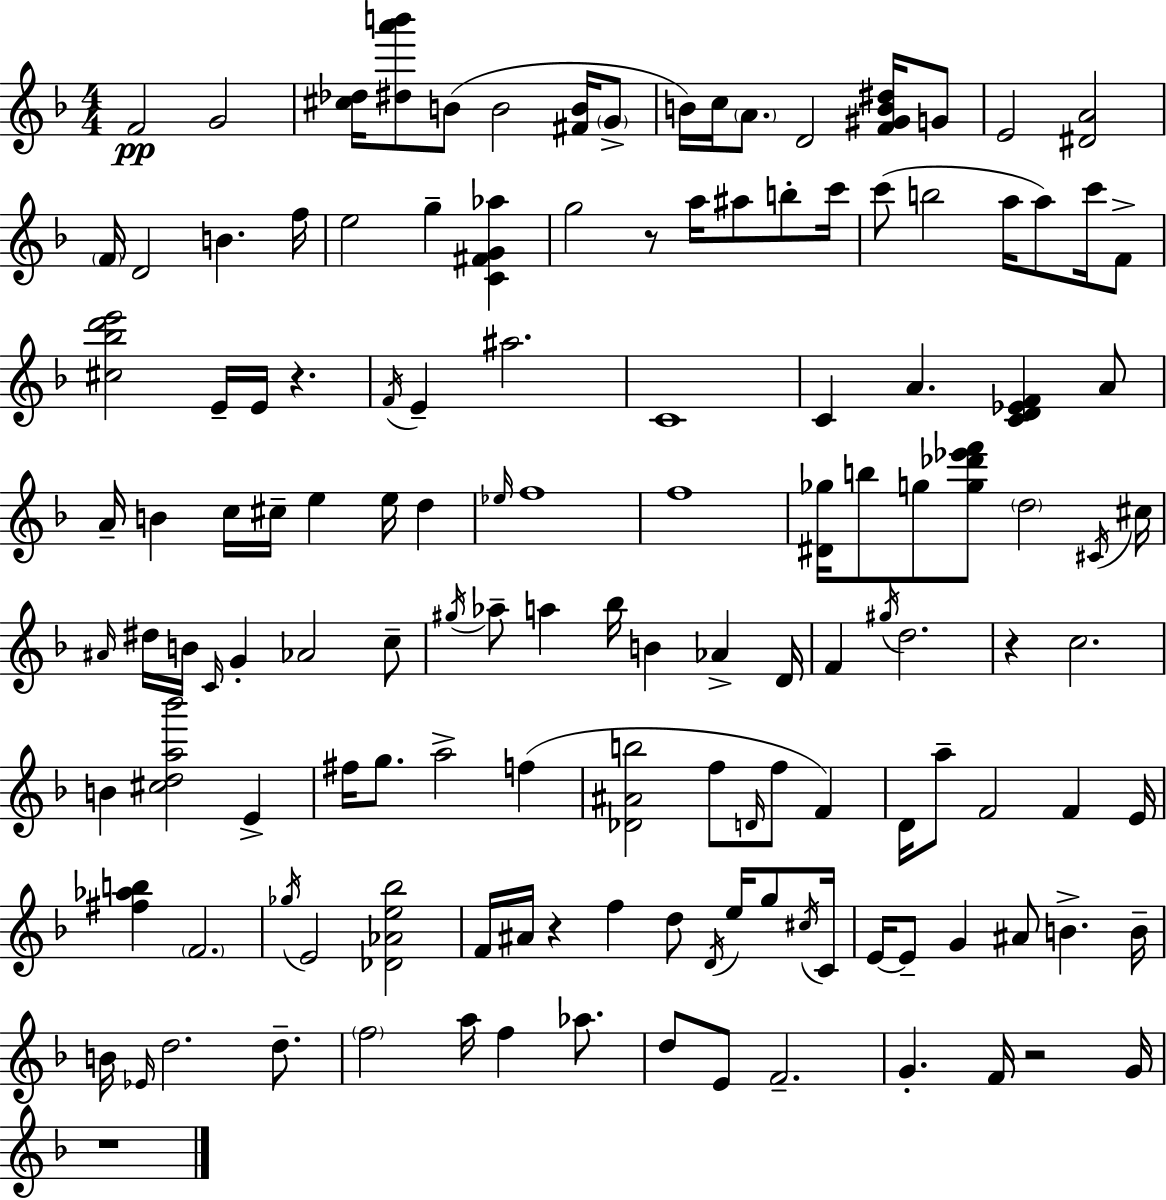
{
  \clef treble
  \numericTimeSignature
  \time 4/4
  \key f \major
  f'2\pp g'2 | <cis'' des''>16 <dis'' a''' b'''>8 b'8( b'2 <fis' b'>16 \parenthesize g'8-> | b'16) c''16 \parenthesize a'8. d'2 <f' gis' b' dis''>16 g'8 | e'2 <dis' a'>2 | \break \parenthesize f'16 d'2 b'4. f''16 | e''2 g''4-- <c' fis' g' aes''>4 | g''2 r8 a''16 ais''8 b''8-. c'''16 | c'''8( b''2 a''16 a''8) c'''16 f'8-> | \break <cis'' bes'' d''' e'''>2 e'16-- e'16 r4. | \acciaccatura { f'16 } e'4-- ais''2. | c'1 | c'4 a'4. <c' d' ees' f'>4 a'8 | \break a'16-- b'4 c''16 cis''16-- e''4 e''16 d''4 | \grace { ees''16 } f''1 | f''1 | <dis' ges''>16 b''8 g''8 <g'' des''' ees''' f'''>8 \parenthesize d''2 \acciaccatura { cis'16 } cis''16 | \break \grace { ais'16 } dis''16 b'16 \grace { c'16 } g'4-. aes'2 c''8-- | \acciaccatura { gis''16 } aes''8-- a''4 bes''16 b'4 aes'4-> d'16 | f'4 \acciaccatura { gis''16 } d''2. | r4 c''2. | \break b'4 <cis'' d'' a'' bes'''>2 e'4-> | fis''16 g''8. a''2-> f''4( | <des' ais' b''>2 f''8 \grace { d'16 } f''8 f'4) | d'16 a''8-- f'2 f'4 e'16 | \break <fis'' aes'' b''>4 \parenthesize f'2. | \acciaccatura { ges''16 } e'2 <des' aes' e'' bes''>2 | f'16 ais'16 r4 f''4 d''8 \acciaccatura { d'16 } e''16 g''8 \acciaccatura { cis''16 } c'16 | e'16~ e'8-- g'4 ais'8 b'4.-> b'16-- | \break b'16 \grace { ees'16 } d''2. d''8.-- | \parenthesize f''2 a''16 f''4 aes''8. | d''8 e'8 f'2.-- | g'4.-. f'16 r2 g'16 | \break r1 | \bar "|."
}